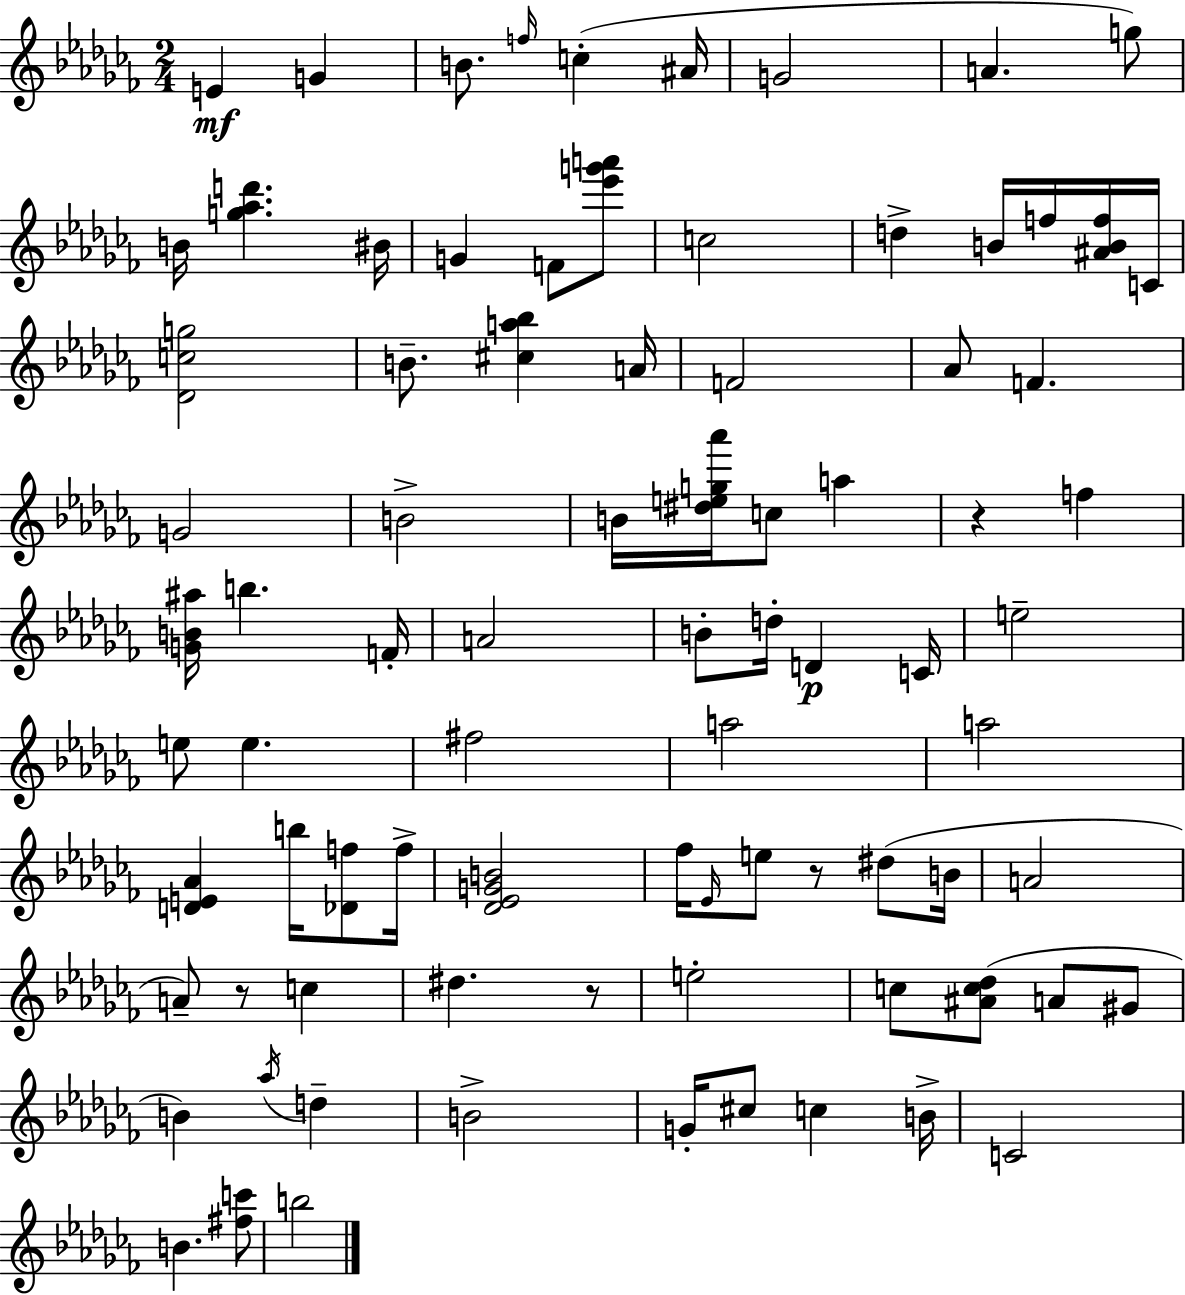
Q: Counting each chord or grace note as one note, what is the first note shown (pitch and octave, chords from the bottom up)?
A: E4